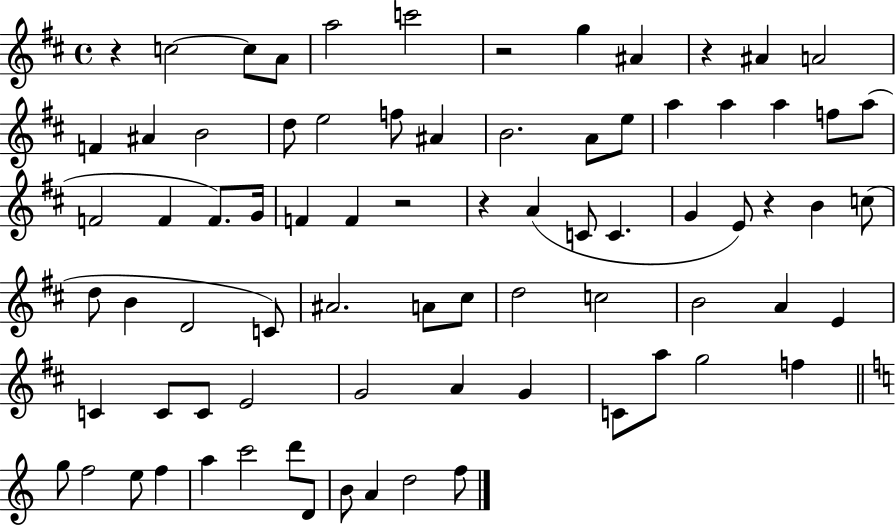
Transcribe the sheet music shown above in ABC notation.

X:1
T:
M:C
L:1/8
K:D
z2 =c4- =c A | a4 =c'4 | z4 g2 ^A2 | z2 ^A2 =A4 |
=F2 ^A2 B4 | d e4 =f ^A2 | B6 A e | a2 a2 a2 =f (a |
=F4 =F2 =F3/2) G/2 | =F2 =F2 z4 | z2 (A2 =C =C3 | G2 E) z2 B2 (=c |
d B2 D4 =C) | ^A6 =A c | d4 =c4 | B4 A2 E2 |
=C2 =C =C E4 | G4 A2 G2 | =C a g4 =f2 ||
K:Am
g f4 e f2 | a2 c'4 d' D | B A2 d4 f |]